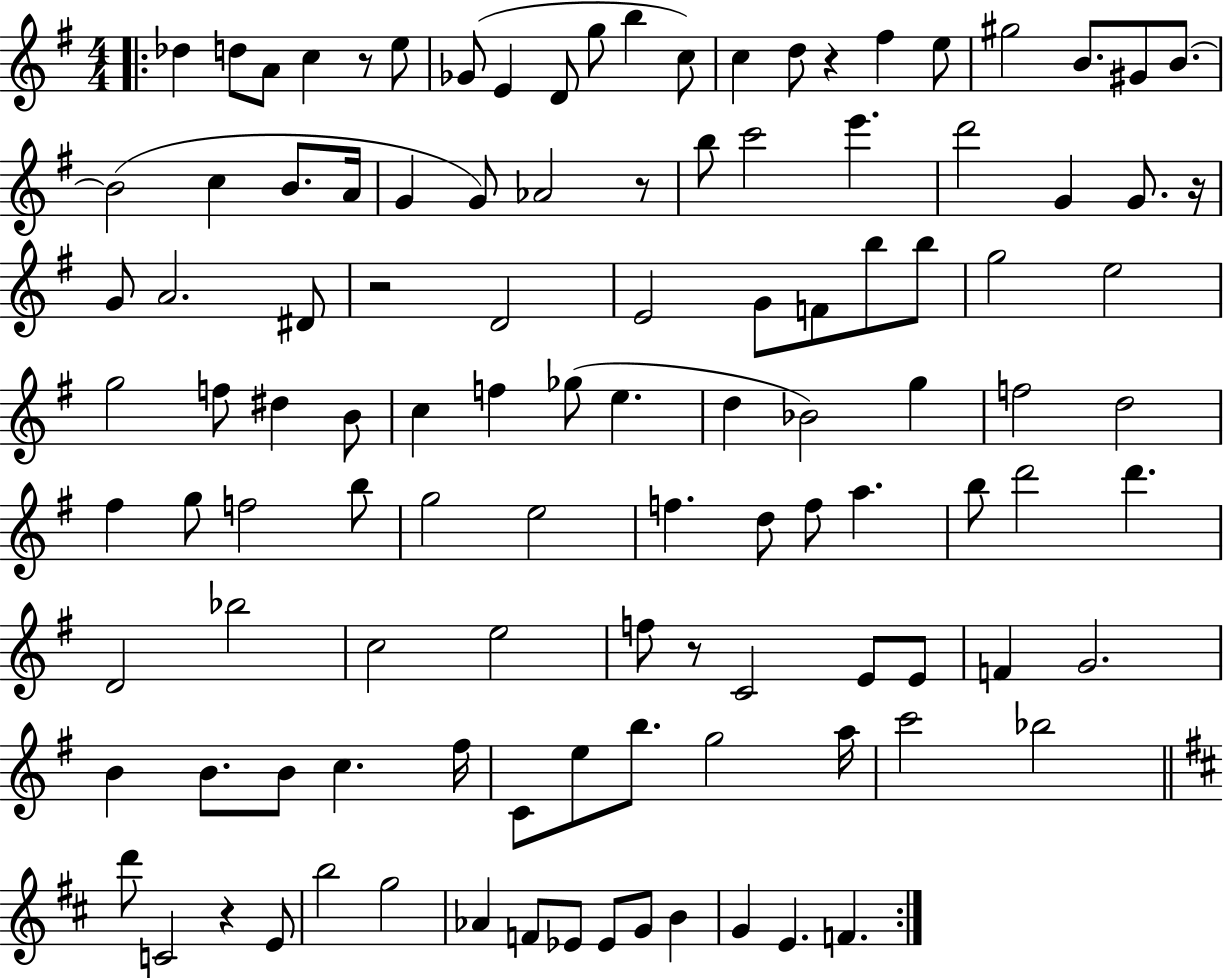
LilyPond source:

{
  \clef treble
  \numericTimeSignature
  \time 4/4
  \key g \major
  \repeat volta 2 { \bar ".|:" des''4 d''8 a'8 c''4 r8 e''8 | ges'8( e'4 d'8 g''8 b''4 c''8) | c''4 d''8 r4 fis''4 e''8 | gis''2 b'8. gis'8 b'8.~ | \break b'2( c''4 b'8. a'16 | g'4 g'8) aes'2 r8 | b''8 c'''2 e'''4. | d'''2 g'4 g'8. r16 | \break g'8 a'2. dis'8 | r2 d'2 | e'2 g'8 f'8 b''8 b''8 | g''2 e''2 | \break g''2 f''8 dis''4 b'8 | c''4 f''4 ges''8( e''4. | d''4 bes'2) g''4 | f''2 d''2 | \break fis''4 g''8 f''2 b''8 | g''2 e''2 | f''4. d''8 f''8 a''4. | b''8 d'''2 d'''4. | \break d'2 bes''2 | c''2 e''2 | f''8 r8 c'2 e'8 e'8 | f'4 g'2. | \break b'4 b'8. b'8 c''4. fis''16 | c'8 e''8 b''8. g''2 a''16 | c'''2 bes''2 | \bar "||" \break \key b \minor d'''8 c'2 r4 e'8 | b''2 g''2 | aes'4 f'8 ees'8 ees'8 g'8 b'4 | g'4 e'4. f'4. | \break }
}